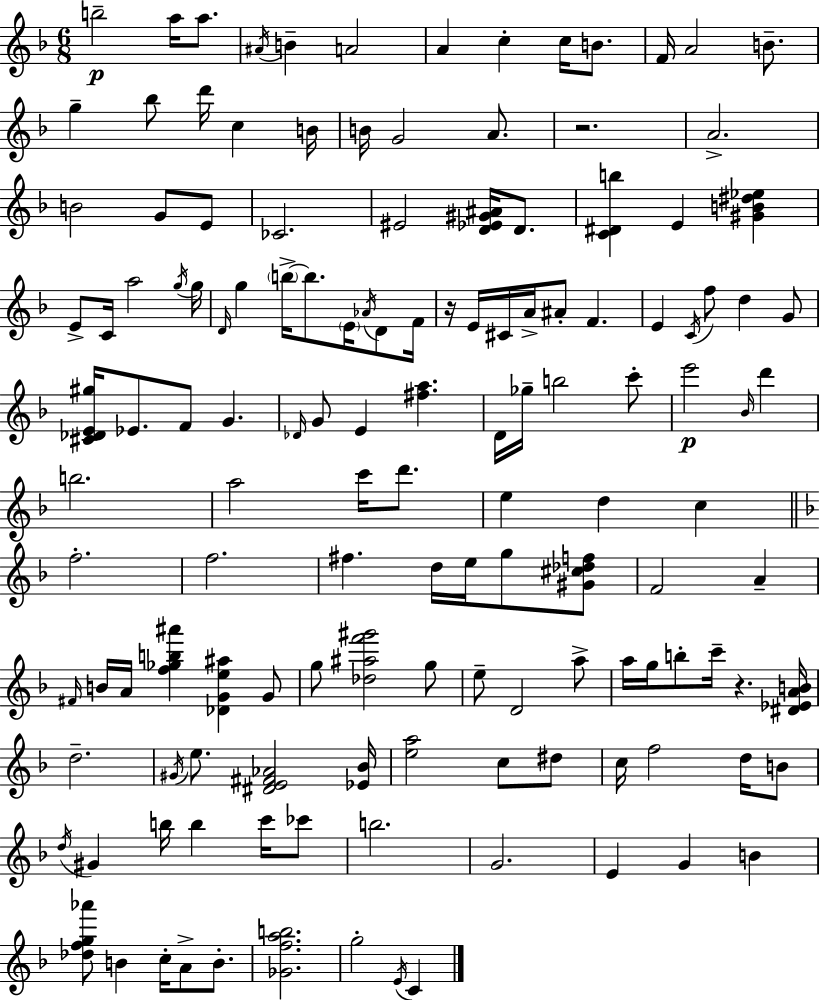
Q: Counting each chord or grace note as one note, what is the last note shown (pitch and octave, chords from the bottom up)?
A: C4